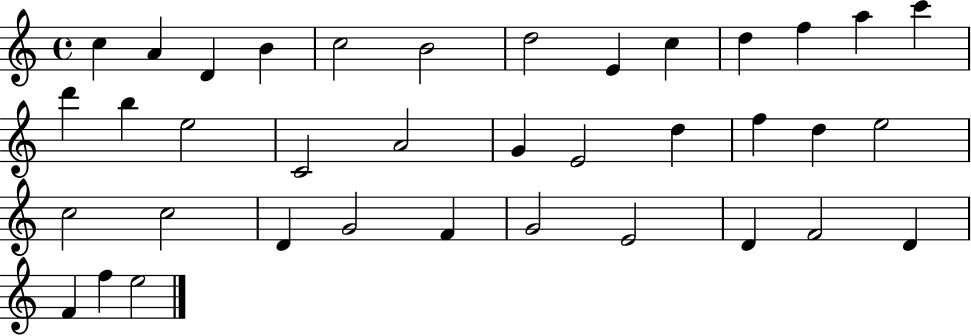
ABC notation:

X:1
T:
M:C
L:1/8
K:C
c2 A2 D2 B2 | c4 B4 | d4 E2 c2 | d2 f2 a2 c'2 |
d'2 b2 e4 | C4 A4 | G2 E4 d2 | f2 d2 e4 |
c4 c4 | D2 G4 F2 | G4 E4 | D2 F4 D2 |
F2 f2 e4 |]